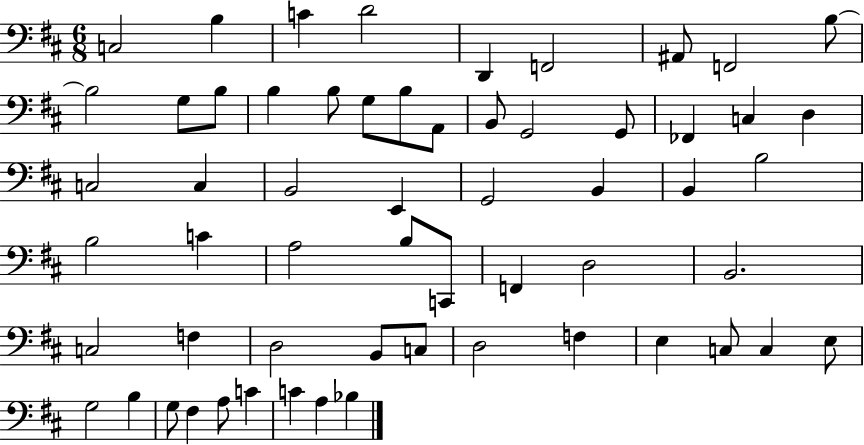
C3/h B3/q C4/q D4/h D2/q F2/h A#2/e F2/h B3/e B3/h G3/e B3/e B3/q B3/e G3/e B3/e A2/e B2/e G2/h G2/e Fb2/q C3/q D3/q C3/h C3/q B2/h E2/q G2/h B2/q B2/q B3/h B3/h C4/q A3/h B3/e C2/e F2/q D3/h B2/h. C3/h F3/q D3/h B2/e C3/e D3/h F3/q E3/q C3/e C3/q E3/e G3/h B3/q G3/e F#3/q A3/e C4/q C4/q A3/q Bb3/q